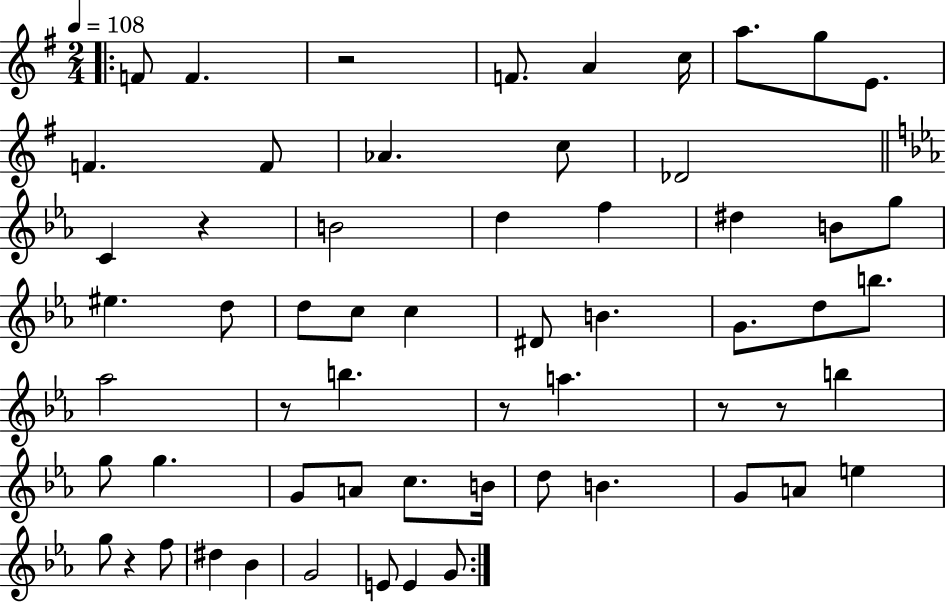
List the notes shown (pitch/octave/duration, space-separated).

F4/e F4/q. R/h F4/e. A4/q C5/s A5/e. G5/e E4/e. F4/q. F4/e Ab4/q. C5/e Db4/h C4/q R/q B4/h D5/q F5/q D#5/q B4/e G5/e E#5/q. D5/e D5/e C5/e C5/q D#4/e B4/q. G4/e. D5/e B5/e. Ab5/h R/e B5/q. R/e A5/q. R/e R/e B5/q G5/e G5/q. G4/e A4/e C5/e. B4/s D5/e B4/q. G4/e A4/e E5/q G5/e R/q F5/e D#5/q Bb4/q G4/h E4/e E4/q G4/e